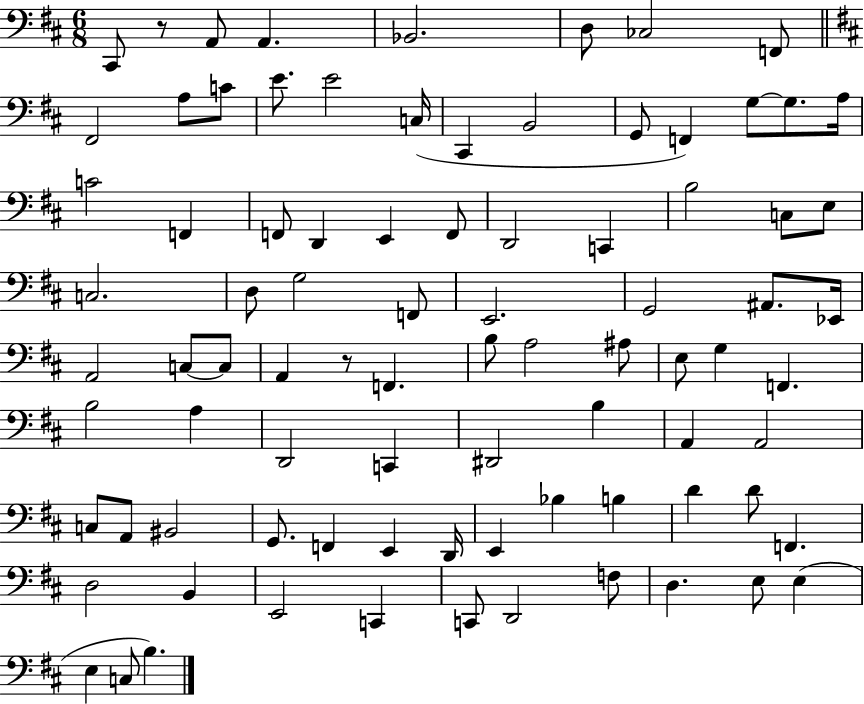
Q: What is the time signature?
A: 6/8